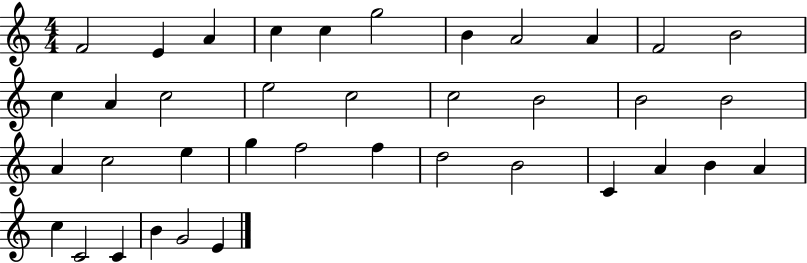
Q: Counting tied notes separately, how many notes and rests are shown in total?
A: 38